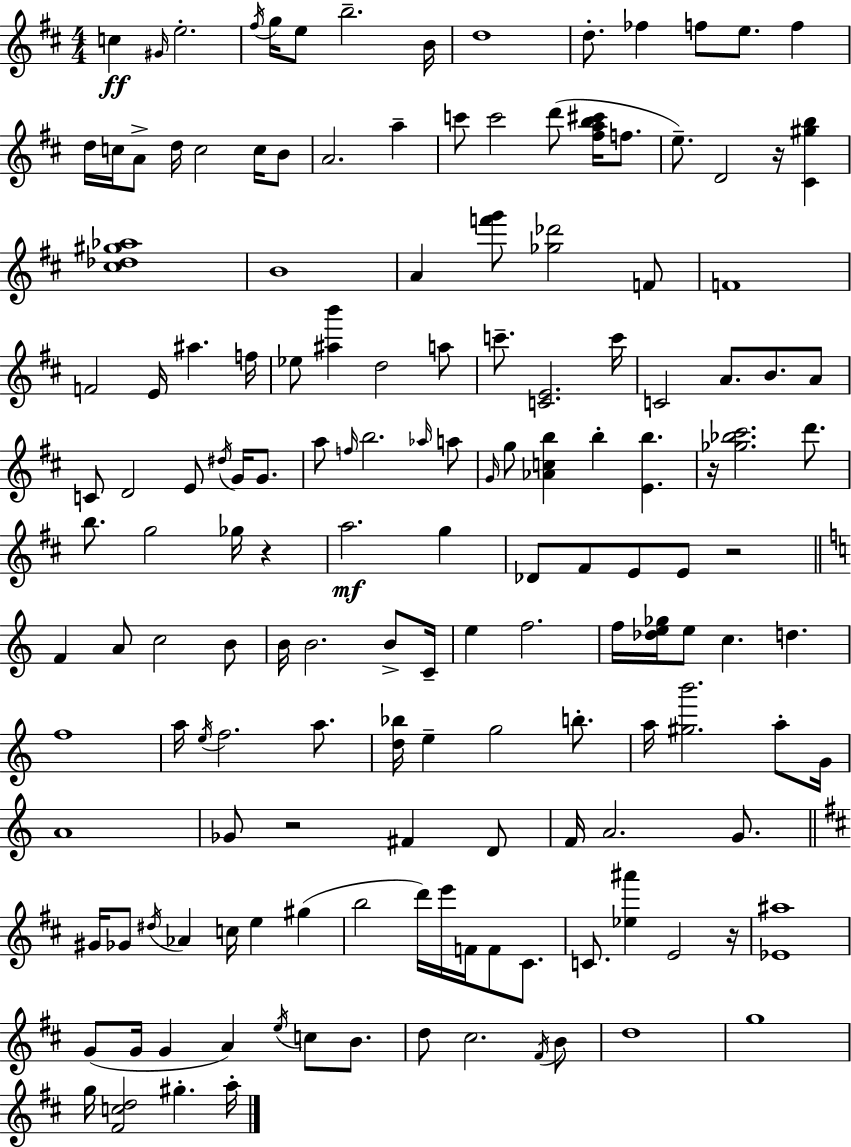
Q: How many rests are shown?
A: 6